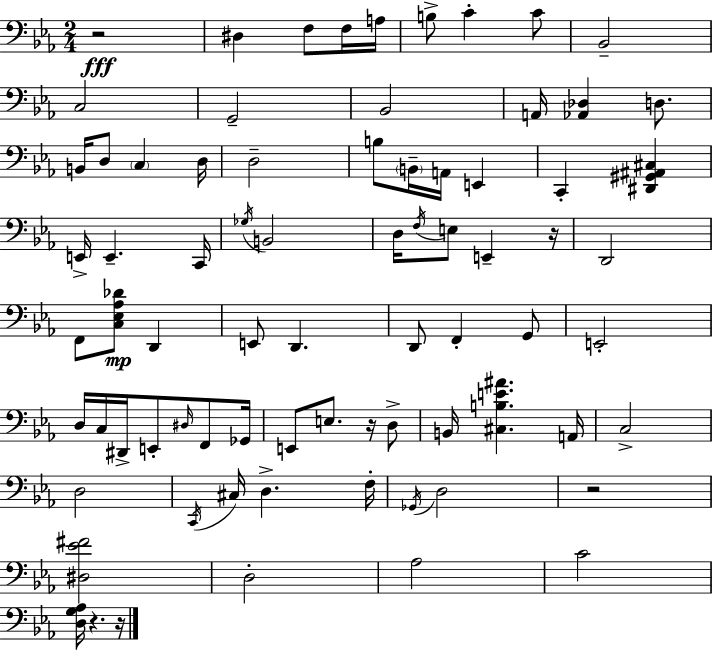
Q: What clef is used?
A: bass